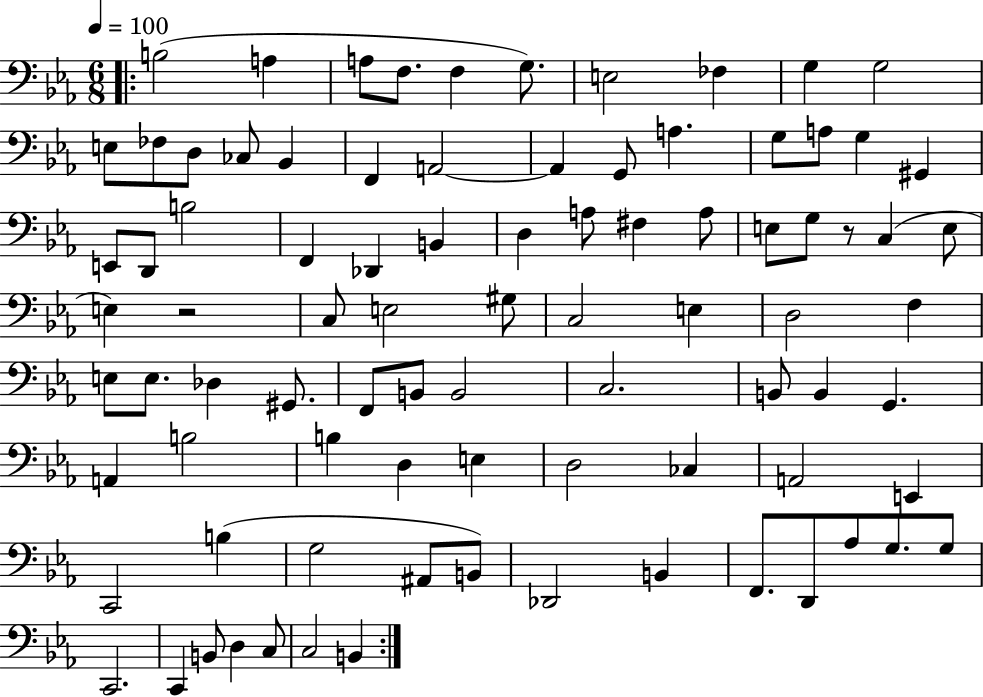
{
  \clef bass
  \numericTimeSignature
  \time 6/8
  \key ees \major
  \tempo 4 = 100
  \repeat volta 2 { \bar ".|:" b2( a4 | a8 f8. f4 g8.) | e2 fes4 | g4 g2 | \break e8 fes8 d8 ces8 bes,4 | f,4 a,2~ | a,4 g,8 a4. | g8 a8 g4 gis,4 | \break e,8 d,8 b2 | f,4 des,4 b,4 | d4 a8 fis4 a8 | e8 g8 r8 c4( e8 | \break e4) r2 | c8 e2 gis8 | c2 e4 | d2 f4 | \break e8 e8. des4 gis,8. | f,8 b,8 b,2 | c2. | b,8 b,4 g,4. | \break a,4 b2 | b4 d4 e4 | d2 ces4 | a,2 e,4 | \break c,2 b4( | g2 ais,8 b,8) | des,2 b,4 | f,8. d,8 aes8 g8. g8 | \break c,2. | c,4 b,8 d4 c8 | c2 b,4 | }
}